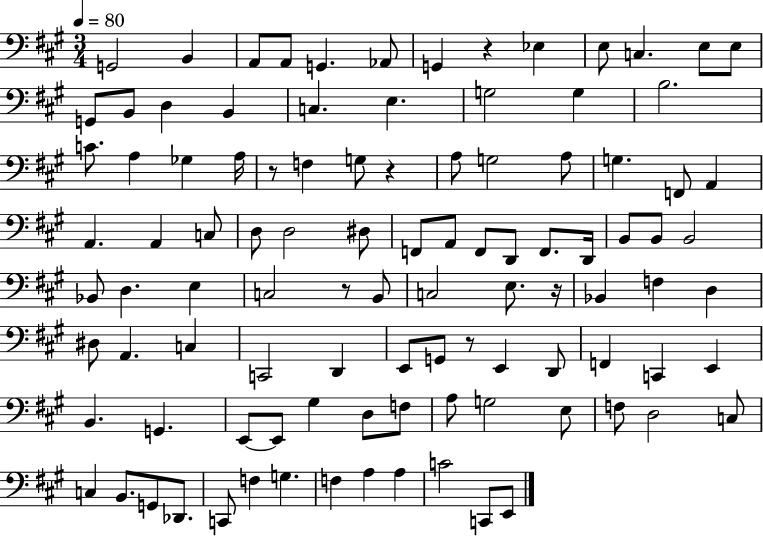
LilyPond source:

{
  \clef bass
  \numericTimeSignature
  \time 3/4
  \key a \major
  \tempo 4 = 80
  g,2 b,4 | a,8 a,8 g,4. aes,8 | g,4 r4 ees4 | e8 c4. e8 e8 | \break g,8 b,8 d4 b,4 | c4. e4. | g2 g4 | b2. | \break c'8. a4 ges4 a16 | r8 f4 g8 r4 | a8 g2 a8 | g4. f,8 a,4 | \break a,4. a,4 c8 | d8 d2 dis8 | f,8 a,8 f,8 d,8 f,8. d,16 | b,8 b,8 b,2 | \break bes,8 d4. e4 | c2 r8 b,8 | c2 e8. r16 | bes,4 f4 d4 | \break dis8 a,4. c4 | c,2 d,4 | e,8 g,8 r8 e,4 d,8 | f,4 c,4 e,4 | \break b,4. g,4. | e,8~ e,8 gis4 d8 f8 | a8 g2 e8 | f8 d2 c8 | \break c4 b,8. g,8 des,8. | c,8 f4 g4. | f4 a4 a4 | c'2 c,8 e,8 | \break \bar "|."
}